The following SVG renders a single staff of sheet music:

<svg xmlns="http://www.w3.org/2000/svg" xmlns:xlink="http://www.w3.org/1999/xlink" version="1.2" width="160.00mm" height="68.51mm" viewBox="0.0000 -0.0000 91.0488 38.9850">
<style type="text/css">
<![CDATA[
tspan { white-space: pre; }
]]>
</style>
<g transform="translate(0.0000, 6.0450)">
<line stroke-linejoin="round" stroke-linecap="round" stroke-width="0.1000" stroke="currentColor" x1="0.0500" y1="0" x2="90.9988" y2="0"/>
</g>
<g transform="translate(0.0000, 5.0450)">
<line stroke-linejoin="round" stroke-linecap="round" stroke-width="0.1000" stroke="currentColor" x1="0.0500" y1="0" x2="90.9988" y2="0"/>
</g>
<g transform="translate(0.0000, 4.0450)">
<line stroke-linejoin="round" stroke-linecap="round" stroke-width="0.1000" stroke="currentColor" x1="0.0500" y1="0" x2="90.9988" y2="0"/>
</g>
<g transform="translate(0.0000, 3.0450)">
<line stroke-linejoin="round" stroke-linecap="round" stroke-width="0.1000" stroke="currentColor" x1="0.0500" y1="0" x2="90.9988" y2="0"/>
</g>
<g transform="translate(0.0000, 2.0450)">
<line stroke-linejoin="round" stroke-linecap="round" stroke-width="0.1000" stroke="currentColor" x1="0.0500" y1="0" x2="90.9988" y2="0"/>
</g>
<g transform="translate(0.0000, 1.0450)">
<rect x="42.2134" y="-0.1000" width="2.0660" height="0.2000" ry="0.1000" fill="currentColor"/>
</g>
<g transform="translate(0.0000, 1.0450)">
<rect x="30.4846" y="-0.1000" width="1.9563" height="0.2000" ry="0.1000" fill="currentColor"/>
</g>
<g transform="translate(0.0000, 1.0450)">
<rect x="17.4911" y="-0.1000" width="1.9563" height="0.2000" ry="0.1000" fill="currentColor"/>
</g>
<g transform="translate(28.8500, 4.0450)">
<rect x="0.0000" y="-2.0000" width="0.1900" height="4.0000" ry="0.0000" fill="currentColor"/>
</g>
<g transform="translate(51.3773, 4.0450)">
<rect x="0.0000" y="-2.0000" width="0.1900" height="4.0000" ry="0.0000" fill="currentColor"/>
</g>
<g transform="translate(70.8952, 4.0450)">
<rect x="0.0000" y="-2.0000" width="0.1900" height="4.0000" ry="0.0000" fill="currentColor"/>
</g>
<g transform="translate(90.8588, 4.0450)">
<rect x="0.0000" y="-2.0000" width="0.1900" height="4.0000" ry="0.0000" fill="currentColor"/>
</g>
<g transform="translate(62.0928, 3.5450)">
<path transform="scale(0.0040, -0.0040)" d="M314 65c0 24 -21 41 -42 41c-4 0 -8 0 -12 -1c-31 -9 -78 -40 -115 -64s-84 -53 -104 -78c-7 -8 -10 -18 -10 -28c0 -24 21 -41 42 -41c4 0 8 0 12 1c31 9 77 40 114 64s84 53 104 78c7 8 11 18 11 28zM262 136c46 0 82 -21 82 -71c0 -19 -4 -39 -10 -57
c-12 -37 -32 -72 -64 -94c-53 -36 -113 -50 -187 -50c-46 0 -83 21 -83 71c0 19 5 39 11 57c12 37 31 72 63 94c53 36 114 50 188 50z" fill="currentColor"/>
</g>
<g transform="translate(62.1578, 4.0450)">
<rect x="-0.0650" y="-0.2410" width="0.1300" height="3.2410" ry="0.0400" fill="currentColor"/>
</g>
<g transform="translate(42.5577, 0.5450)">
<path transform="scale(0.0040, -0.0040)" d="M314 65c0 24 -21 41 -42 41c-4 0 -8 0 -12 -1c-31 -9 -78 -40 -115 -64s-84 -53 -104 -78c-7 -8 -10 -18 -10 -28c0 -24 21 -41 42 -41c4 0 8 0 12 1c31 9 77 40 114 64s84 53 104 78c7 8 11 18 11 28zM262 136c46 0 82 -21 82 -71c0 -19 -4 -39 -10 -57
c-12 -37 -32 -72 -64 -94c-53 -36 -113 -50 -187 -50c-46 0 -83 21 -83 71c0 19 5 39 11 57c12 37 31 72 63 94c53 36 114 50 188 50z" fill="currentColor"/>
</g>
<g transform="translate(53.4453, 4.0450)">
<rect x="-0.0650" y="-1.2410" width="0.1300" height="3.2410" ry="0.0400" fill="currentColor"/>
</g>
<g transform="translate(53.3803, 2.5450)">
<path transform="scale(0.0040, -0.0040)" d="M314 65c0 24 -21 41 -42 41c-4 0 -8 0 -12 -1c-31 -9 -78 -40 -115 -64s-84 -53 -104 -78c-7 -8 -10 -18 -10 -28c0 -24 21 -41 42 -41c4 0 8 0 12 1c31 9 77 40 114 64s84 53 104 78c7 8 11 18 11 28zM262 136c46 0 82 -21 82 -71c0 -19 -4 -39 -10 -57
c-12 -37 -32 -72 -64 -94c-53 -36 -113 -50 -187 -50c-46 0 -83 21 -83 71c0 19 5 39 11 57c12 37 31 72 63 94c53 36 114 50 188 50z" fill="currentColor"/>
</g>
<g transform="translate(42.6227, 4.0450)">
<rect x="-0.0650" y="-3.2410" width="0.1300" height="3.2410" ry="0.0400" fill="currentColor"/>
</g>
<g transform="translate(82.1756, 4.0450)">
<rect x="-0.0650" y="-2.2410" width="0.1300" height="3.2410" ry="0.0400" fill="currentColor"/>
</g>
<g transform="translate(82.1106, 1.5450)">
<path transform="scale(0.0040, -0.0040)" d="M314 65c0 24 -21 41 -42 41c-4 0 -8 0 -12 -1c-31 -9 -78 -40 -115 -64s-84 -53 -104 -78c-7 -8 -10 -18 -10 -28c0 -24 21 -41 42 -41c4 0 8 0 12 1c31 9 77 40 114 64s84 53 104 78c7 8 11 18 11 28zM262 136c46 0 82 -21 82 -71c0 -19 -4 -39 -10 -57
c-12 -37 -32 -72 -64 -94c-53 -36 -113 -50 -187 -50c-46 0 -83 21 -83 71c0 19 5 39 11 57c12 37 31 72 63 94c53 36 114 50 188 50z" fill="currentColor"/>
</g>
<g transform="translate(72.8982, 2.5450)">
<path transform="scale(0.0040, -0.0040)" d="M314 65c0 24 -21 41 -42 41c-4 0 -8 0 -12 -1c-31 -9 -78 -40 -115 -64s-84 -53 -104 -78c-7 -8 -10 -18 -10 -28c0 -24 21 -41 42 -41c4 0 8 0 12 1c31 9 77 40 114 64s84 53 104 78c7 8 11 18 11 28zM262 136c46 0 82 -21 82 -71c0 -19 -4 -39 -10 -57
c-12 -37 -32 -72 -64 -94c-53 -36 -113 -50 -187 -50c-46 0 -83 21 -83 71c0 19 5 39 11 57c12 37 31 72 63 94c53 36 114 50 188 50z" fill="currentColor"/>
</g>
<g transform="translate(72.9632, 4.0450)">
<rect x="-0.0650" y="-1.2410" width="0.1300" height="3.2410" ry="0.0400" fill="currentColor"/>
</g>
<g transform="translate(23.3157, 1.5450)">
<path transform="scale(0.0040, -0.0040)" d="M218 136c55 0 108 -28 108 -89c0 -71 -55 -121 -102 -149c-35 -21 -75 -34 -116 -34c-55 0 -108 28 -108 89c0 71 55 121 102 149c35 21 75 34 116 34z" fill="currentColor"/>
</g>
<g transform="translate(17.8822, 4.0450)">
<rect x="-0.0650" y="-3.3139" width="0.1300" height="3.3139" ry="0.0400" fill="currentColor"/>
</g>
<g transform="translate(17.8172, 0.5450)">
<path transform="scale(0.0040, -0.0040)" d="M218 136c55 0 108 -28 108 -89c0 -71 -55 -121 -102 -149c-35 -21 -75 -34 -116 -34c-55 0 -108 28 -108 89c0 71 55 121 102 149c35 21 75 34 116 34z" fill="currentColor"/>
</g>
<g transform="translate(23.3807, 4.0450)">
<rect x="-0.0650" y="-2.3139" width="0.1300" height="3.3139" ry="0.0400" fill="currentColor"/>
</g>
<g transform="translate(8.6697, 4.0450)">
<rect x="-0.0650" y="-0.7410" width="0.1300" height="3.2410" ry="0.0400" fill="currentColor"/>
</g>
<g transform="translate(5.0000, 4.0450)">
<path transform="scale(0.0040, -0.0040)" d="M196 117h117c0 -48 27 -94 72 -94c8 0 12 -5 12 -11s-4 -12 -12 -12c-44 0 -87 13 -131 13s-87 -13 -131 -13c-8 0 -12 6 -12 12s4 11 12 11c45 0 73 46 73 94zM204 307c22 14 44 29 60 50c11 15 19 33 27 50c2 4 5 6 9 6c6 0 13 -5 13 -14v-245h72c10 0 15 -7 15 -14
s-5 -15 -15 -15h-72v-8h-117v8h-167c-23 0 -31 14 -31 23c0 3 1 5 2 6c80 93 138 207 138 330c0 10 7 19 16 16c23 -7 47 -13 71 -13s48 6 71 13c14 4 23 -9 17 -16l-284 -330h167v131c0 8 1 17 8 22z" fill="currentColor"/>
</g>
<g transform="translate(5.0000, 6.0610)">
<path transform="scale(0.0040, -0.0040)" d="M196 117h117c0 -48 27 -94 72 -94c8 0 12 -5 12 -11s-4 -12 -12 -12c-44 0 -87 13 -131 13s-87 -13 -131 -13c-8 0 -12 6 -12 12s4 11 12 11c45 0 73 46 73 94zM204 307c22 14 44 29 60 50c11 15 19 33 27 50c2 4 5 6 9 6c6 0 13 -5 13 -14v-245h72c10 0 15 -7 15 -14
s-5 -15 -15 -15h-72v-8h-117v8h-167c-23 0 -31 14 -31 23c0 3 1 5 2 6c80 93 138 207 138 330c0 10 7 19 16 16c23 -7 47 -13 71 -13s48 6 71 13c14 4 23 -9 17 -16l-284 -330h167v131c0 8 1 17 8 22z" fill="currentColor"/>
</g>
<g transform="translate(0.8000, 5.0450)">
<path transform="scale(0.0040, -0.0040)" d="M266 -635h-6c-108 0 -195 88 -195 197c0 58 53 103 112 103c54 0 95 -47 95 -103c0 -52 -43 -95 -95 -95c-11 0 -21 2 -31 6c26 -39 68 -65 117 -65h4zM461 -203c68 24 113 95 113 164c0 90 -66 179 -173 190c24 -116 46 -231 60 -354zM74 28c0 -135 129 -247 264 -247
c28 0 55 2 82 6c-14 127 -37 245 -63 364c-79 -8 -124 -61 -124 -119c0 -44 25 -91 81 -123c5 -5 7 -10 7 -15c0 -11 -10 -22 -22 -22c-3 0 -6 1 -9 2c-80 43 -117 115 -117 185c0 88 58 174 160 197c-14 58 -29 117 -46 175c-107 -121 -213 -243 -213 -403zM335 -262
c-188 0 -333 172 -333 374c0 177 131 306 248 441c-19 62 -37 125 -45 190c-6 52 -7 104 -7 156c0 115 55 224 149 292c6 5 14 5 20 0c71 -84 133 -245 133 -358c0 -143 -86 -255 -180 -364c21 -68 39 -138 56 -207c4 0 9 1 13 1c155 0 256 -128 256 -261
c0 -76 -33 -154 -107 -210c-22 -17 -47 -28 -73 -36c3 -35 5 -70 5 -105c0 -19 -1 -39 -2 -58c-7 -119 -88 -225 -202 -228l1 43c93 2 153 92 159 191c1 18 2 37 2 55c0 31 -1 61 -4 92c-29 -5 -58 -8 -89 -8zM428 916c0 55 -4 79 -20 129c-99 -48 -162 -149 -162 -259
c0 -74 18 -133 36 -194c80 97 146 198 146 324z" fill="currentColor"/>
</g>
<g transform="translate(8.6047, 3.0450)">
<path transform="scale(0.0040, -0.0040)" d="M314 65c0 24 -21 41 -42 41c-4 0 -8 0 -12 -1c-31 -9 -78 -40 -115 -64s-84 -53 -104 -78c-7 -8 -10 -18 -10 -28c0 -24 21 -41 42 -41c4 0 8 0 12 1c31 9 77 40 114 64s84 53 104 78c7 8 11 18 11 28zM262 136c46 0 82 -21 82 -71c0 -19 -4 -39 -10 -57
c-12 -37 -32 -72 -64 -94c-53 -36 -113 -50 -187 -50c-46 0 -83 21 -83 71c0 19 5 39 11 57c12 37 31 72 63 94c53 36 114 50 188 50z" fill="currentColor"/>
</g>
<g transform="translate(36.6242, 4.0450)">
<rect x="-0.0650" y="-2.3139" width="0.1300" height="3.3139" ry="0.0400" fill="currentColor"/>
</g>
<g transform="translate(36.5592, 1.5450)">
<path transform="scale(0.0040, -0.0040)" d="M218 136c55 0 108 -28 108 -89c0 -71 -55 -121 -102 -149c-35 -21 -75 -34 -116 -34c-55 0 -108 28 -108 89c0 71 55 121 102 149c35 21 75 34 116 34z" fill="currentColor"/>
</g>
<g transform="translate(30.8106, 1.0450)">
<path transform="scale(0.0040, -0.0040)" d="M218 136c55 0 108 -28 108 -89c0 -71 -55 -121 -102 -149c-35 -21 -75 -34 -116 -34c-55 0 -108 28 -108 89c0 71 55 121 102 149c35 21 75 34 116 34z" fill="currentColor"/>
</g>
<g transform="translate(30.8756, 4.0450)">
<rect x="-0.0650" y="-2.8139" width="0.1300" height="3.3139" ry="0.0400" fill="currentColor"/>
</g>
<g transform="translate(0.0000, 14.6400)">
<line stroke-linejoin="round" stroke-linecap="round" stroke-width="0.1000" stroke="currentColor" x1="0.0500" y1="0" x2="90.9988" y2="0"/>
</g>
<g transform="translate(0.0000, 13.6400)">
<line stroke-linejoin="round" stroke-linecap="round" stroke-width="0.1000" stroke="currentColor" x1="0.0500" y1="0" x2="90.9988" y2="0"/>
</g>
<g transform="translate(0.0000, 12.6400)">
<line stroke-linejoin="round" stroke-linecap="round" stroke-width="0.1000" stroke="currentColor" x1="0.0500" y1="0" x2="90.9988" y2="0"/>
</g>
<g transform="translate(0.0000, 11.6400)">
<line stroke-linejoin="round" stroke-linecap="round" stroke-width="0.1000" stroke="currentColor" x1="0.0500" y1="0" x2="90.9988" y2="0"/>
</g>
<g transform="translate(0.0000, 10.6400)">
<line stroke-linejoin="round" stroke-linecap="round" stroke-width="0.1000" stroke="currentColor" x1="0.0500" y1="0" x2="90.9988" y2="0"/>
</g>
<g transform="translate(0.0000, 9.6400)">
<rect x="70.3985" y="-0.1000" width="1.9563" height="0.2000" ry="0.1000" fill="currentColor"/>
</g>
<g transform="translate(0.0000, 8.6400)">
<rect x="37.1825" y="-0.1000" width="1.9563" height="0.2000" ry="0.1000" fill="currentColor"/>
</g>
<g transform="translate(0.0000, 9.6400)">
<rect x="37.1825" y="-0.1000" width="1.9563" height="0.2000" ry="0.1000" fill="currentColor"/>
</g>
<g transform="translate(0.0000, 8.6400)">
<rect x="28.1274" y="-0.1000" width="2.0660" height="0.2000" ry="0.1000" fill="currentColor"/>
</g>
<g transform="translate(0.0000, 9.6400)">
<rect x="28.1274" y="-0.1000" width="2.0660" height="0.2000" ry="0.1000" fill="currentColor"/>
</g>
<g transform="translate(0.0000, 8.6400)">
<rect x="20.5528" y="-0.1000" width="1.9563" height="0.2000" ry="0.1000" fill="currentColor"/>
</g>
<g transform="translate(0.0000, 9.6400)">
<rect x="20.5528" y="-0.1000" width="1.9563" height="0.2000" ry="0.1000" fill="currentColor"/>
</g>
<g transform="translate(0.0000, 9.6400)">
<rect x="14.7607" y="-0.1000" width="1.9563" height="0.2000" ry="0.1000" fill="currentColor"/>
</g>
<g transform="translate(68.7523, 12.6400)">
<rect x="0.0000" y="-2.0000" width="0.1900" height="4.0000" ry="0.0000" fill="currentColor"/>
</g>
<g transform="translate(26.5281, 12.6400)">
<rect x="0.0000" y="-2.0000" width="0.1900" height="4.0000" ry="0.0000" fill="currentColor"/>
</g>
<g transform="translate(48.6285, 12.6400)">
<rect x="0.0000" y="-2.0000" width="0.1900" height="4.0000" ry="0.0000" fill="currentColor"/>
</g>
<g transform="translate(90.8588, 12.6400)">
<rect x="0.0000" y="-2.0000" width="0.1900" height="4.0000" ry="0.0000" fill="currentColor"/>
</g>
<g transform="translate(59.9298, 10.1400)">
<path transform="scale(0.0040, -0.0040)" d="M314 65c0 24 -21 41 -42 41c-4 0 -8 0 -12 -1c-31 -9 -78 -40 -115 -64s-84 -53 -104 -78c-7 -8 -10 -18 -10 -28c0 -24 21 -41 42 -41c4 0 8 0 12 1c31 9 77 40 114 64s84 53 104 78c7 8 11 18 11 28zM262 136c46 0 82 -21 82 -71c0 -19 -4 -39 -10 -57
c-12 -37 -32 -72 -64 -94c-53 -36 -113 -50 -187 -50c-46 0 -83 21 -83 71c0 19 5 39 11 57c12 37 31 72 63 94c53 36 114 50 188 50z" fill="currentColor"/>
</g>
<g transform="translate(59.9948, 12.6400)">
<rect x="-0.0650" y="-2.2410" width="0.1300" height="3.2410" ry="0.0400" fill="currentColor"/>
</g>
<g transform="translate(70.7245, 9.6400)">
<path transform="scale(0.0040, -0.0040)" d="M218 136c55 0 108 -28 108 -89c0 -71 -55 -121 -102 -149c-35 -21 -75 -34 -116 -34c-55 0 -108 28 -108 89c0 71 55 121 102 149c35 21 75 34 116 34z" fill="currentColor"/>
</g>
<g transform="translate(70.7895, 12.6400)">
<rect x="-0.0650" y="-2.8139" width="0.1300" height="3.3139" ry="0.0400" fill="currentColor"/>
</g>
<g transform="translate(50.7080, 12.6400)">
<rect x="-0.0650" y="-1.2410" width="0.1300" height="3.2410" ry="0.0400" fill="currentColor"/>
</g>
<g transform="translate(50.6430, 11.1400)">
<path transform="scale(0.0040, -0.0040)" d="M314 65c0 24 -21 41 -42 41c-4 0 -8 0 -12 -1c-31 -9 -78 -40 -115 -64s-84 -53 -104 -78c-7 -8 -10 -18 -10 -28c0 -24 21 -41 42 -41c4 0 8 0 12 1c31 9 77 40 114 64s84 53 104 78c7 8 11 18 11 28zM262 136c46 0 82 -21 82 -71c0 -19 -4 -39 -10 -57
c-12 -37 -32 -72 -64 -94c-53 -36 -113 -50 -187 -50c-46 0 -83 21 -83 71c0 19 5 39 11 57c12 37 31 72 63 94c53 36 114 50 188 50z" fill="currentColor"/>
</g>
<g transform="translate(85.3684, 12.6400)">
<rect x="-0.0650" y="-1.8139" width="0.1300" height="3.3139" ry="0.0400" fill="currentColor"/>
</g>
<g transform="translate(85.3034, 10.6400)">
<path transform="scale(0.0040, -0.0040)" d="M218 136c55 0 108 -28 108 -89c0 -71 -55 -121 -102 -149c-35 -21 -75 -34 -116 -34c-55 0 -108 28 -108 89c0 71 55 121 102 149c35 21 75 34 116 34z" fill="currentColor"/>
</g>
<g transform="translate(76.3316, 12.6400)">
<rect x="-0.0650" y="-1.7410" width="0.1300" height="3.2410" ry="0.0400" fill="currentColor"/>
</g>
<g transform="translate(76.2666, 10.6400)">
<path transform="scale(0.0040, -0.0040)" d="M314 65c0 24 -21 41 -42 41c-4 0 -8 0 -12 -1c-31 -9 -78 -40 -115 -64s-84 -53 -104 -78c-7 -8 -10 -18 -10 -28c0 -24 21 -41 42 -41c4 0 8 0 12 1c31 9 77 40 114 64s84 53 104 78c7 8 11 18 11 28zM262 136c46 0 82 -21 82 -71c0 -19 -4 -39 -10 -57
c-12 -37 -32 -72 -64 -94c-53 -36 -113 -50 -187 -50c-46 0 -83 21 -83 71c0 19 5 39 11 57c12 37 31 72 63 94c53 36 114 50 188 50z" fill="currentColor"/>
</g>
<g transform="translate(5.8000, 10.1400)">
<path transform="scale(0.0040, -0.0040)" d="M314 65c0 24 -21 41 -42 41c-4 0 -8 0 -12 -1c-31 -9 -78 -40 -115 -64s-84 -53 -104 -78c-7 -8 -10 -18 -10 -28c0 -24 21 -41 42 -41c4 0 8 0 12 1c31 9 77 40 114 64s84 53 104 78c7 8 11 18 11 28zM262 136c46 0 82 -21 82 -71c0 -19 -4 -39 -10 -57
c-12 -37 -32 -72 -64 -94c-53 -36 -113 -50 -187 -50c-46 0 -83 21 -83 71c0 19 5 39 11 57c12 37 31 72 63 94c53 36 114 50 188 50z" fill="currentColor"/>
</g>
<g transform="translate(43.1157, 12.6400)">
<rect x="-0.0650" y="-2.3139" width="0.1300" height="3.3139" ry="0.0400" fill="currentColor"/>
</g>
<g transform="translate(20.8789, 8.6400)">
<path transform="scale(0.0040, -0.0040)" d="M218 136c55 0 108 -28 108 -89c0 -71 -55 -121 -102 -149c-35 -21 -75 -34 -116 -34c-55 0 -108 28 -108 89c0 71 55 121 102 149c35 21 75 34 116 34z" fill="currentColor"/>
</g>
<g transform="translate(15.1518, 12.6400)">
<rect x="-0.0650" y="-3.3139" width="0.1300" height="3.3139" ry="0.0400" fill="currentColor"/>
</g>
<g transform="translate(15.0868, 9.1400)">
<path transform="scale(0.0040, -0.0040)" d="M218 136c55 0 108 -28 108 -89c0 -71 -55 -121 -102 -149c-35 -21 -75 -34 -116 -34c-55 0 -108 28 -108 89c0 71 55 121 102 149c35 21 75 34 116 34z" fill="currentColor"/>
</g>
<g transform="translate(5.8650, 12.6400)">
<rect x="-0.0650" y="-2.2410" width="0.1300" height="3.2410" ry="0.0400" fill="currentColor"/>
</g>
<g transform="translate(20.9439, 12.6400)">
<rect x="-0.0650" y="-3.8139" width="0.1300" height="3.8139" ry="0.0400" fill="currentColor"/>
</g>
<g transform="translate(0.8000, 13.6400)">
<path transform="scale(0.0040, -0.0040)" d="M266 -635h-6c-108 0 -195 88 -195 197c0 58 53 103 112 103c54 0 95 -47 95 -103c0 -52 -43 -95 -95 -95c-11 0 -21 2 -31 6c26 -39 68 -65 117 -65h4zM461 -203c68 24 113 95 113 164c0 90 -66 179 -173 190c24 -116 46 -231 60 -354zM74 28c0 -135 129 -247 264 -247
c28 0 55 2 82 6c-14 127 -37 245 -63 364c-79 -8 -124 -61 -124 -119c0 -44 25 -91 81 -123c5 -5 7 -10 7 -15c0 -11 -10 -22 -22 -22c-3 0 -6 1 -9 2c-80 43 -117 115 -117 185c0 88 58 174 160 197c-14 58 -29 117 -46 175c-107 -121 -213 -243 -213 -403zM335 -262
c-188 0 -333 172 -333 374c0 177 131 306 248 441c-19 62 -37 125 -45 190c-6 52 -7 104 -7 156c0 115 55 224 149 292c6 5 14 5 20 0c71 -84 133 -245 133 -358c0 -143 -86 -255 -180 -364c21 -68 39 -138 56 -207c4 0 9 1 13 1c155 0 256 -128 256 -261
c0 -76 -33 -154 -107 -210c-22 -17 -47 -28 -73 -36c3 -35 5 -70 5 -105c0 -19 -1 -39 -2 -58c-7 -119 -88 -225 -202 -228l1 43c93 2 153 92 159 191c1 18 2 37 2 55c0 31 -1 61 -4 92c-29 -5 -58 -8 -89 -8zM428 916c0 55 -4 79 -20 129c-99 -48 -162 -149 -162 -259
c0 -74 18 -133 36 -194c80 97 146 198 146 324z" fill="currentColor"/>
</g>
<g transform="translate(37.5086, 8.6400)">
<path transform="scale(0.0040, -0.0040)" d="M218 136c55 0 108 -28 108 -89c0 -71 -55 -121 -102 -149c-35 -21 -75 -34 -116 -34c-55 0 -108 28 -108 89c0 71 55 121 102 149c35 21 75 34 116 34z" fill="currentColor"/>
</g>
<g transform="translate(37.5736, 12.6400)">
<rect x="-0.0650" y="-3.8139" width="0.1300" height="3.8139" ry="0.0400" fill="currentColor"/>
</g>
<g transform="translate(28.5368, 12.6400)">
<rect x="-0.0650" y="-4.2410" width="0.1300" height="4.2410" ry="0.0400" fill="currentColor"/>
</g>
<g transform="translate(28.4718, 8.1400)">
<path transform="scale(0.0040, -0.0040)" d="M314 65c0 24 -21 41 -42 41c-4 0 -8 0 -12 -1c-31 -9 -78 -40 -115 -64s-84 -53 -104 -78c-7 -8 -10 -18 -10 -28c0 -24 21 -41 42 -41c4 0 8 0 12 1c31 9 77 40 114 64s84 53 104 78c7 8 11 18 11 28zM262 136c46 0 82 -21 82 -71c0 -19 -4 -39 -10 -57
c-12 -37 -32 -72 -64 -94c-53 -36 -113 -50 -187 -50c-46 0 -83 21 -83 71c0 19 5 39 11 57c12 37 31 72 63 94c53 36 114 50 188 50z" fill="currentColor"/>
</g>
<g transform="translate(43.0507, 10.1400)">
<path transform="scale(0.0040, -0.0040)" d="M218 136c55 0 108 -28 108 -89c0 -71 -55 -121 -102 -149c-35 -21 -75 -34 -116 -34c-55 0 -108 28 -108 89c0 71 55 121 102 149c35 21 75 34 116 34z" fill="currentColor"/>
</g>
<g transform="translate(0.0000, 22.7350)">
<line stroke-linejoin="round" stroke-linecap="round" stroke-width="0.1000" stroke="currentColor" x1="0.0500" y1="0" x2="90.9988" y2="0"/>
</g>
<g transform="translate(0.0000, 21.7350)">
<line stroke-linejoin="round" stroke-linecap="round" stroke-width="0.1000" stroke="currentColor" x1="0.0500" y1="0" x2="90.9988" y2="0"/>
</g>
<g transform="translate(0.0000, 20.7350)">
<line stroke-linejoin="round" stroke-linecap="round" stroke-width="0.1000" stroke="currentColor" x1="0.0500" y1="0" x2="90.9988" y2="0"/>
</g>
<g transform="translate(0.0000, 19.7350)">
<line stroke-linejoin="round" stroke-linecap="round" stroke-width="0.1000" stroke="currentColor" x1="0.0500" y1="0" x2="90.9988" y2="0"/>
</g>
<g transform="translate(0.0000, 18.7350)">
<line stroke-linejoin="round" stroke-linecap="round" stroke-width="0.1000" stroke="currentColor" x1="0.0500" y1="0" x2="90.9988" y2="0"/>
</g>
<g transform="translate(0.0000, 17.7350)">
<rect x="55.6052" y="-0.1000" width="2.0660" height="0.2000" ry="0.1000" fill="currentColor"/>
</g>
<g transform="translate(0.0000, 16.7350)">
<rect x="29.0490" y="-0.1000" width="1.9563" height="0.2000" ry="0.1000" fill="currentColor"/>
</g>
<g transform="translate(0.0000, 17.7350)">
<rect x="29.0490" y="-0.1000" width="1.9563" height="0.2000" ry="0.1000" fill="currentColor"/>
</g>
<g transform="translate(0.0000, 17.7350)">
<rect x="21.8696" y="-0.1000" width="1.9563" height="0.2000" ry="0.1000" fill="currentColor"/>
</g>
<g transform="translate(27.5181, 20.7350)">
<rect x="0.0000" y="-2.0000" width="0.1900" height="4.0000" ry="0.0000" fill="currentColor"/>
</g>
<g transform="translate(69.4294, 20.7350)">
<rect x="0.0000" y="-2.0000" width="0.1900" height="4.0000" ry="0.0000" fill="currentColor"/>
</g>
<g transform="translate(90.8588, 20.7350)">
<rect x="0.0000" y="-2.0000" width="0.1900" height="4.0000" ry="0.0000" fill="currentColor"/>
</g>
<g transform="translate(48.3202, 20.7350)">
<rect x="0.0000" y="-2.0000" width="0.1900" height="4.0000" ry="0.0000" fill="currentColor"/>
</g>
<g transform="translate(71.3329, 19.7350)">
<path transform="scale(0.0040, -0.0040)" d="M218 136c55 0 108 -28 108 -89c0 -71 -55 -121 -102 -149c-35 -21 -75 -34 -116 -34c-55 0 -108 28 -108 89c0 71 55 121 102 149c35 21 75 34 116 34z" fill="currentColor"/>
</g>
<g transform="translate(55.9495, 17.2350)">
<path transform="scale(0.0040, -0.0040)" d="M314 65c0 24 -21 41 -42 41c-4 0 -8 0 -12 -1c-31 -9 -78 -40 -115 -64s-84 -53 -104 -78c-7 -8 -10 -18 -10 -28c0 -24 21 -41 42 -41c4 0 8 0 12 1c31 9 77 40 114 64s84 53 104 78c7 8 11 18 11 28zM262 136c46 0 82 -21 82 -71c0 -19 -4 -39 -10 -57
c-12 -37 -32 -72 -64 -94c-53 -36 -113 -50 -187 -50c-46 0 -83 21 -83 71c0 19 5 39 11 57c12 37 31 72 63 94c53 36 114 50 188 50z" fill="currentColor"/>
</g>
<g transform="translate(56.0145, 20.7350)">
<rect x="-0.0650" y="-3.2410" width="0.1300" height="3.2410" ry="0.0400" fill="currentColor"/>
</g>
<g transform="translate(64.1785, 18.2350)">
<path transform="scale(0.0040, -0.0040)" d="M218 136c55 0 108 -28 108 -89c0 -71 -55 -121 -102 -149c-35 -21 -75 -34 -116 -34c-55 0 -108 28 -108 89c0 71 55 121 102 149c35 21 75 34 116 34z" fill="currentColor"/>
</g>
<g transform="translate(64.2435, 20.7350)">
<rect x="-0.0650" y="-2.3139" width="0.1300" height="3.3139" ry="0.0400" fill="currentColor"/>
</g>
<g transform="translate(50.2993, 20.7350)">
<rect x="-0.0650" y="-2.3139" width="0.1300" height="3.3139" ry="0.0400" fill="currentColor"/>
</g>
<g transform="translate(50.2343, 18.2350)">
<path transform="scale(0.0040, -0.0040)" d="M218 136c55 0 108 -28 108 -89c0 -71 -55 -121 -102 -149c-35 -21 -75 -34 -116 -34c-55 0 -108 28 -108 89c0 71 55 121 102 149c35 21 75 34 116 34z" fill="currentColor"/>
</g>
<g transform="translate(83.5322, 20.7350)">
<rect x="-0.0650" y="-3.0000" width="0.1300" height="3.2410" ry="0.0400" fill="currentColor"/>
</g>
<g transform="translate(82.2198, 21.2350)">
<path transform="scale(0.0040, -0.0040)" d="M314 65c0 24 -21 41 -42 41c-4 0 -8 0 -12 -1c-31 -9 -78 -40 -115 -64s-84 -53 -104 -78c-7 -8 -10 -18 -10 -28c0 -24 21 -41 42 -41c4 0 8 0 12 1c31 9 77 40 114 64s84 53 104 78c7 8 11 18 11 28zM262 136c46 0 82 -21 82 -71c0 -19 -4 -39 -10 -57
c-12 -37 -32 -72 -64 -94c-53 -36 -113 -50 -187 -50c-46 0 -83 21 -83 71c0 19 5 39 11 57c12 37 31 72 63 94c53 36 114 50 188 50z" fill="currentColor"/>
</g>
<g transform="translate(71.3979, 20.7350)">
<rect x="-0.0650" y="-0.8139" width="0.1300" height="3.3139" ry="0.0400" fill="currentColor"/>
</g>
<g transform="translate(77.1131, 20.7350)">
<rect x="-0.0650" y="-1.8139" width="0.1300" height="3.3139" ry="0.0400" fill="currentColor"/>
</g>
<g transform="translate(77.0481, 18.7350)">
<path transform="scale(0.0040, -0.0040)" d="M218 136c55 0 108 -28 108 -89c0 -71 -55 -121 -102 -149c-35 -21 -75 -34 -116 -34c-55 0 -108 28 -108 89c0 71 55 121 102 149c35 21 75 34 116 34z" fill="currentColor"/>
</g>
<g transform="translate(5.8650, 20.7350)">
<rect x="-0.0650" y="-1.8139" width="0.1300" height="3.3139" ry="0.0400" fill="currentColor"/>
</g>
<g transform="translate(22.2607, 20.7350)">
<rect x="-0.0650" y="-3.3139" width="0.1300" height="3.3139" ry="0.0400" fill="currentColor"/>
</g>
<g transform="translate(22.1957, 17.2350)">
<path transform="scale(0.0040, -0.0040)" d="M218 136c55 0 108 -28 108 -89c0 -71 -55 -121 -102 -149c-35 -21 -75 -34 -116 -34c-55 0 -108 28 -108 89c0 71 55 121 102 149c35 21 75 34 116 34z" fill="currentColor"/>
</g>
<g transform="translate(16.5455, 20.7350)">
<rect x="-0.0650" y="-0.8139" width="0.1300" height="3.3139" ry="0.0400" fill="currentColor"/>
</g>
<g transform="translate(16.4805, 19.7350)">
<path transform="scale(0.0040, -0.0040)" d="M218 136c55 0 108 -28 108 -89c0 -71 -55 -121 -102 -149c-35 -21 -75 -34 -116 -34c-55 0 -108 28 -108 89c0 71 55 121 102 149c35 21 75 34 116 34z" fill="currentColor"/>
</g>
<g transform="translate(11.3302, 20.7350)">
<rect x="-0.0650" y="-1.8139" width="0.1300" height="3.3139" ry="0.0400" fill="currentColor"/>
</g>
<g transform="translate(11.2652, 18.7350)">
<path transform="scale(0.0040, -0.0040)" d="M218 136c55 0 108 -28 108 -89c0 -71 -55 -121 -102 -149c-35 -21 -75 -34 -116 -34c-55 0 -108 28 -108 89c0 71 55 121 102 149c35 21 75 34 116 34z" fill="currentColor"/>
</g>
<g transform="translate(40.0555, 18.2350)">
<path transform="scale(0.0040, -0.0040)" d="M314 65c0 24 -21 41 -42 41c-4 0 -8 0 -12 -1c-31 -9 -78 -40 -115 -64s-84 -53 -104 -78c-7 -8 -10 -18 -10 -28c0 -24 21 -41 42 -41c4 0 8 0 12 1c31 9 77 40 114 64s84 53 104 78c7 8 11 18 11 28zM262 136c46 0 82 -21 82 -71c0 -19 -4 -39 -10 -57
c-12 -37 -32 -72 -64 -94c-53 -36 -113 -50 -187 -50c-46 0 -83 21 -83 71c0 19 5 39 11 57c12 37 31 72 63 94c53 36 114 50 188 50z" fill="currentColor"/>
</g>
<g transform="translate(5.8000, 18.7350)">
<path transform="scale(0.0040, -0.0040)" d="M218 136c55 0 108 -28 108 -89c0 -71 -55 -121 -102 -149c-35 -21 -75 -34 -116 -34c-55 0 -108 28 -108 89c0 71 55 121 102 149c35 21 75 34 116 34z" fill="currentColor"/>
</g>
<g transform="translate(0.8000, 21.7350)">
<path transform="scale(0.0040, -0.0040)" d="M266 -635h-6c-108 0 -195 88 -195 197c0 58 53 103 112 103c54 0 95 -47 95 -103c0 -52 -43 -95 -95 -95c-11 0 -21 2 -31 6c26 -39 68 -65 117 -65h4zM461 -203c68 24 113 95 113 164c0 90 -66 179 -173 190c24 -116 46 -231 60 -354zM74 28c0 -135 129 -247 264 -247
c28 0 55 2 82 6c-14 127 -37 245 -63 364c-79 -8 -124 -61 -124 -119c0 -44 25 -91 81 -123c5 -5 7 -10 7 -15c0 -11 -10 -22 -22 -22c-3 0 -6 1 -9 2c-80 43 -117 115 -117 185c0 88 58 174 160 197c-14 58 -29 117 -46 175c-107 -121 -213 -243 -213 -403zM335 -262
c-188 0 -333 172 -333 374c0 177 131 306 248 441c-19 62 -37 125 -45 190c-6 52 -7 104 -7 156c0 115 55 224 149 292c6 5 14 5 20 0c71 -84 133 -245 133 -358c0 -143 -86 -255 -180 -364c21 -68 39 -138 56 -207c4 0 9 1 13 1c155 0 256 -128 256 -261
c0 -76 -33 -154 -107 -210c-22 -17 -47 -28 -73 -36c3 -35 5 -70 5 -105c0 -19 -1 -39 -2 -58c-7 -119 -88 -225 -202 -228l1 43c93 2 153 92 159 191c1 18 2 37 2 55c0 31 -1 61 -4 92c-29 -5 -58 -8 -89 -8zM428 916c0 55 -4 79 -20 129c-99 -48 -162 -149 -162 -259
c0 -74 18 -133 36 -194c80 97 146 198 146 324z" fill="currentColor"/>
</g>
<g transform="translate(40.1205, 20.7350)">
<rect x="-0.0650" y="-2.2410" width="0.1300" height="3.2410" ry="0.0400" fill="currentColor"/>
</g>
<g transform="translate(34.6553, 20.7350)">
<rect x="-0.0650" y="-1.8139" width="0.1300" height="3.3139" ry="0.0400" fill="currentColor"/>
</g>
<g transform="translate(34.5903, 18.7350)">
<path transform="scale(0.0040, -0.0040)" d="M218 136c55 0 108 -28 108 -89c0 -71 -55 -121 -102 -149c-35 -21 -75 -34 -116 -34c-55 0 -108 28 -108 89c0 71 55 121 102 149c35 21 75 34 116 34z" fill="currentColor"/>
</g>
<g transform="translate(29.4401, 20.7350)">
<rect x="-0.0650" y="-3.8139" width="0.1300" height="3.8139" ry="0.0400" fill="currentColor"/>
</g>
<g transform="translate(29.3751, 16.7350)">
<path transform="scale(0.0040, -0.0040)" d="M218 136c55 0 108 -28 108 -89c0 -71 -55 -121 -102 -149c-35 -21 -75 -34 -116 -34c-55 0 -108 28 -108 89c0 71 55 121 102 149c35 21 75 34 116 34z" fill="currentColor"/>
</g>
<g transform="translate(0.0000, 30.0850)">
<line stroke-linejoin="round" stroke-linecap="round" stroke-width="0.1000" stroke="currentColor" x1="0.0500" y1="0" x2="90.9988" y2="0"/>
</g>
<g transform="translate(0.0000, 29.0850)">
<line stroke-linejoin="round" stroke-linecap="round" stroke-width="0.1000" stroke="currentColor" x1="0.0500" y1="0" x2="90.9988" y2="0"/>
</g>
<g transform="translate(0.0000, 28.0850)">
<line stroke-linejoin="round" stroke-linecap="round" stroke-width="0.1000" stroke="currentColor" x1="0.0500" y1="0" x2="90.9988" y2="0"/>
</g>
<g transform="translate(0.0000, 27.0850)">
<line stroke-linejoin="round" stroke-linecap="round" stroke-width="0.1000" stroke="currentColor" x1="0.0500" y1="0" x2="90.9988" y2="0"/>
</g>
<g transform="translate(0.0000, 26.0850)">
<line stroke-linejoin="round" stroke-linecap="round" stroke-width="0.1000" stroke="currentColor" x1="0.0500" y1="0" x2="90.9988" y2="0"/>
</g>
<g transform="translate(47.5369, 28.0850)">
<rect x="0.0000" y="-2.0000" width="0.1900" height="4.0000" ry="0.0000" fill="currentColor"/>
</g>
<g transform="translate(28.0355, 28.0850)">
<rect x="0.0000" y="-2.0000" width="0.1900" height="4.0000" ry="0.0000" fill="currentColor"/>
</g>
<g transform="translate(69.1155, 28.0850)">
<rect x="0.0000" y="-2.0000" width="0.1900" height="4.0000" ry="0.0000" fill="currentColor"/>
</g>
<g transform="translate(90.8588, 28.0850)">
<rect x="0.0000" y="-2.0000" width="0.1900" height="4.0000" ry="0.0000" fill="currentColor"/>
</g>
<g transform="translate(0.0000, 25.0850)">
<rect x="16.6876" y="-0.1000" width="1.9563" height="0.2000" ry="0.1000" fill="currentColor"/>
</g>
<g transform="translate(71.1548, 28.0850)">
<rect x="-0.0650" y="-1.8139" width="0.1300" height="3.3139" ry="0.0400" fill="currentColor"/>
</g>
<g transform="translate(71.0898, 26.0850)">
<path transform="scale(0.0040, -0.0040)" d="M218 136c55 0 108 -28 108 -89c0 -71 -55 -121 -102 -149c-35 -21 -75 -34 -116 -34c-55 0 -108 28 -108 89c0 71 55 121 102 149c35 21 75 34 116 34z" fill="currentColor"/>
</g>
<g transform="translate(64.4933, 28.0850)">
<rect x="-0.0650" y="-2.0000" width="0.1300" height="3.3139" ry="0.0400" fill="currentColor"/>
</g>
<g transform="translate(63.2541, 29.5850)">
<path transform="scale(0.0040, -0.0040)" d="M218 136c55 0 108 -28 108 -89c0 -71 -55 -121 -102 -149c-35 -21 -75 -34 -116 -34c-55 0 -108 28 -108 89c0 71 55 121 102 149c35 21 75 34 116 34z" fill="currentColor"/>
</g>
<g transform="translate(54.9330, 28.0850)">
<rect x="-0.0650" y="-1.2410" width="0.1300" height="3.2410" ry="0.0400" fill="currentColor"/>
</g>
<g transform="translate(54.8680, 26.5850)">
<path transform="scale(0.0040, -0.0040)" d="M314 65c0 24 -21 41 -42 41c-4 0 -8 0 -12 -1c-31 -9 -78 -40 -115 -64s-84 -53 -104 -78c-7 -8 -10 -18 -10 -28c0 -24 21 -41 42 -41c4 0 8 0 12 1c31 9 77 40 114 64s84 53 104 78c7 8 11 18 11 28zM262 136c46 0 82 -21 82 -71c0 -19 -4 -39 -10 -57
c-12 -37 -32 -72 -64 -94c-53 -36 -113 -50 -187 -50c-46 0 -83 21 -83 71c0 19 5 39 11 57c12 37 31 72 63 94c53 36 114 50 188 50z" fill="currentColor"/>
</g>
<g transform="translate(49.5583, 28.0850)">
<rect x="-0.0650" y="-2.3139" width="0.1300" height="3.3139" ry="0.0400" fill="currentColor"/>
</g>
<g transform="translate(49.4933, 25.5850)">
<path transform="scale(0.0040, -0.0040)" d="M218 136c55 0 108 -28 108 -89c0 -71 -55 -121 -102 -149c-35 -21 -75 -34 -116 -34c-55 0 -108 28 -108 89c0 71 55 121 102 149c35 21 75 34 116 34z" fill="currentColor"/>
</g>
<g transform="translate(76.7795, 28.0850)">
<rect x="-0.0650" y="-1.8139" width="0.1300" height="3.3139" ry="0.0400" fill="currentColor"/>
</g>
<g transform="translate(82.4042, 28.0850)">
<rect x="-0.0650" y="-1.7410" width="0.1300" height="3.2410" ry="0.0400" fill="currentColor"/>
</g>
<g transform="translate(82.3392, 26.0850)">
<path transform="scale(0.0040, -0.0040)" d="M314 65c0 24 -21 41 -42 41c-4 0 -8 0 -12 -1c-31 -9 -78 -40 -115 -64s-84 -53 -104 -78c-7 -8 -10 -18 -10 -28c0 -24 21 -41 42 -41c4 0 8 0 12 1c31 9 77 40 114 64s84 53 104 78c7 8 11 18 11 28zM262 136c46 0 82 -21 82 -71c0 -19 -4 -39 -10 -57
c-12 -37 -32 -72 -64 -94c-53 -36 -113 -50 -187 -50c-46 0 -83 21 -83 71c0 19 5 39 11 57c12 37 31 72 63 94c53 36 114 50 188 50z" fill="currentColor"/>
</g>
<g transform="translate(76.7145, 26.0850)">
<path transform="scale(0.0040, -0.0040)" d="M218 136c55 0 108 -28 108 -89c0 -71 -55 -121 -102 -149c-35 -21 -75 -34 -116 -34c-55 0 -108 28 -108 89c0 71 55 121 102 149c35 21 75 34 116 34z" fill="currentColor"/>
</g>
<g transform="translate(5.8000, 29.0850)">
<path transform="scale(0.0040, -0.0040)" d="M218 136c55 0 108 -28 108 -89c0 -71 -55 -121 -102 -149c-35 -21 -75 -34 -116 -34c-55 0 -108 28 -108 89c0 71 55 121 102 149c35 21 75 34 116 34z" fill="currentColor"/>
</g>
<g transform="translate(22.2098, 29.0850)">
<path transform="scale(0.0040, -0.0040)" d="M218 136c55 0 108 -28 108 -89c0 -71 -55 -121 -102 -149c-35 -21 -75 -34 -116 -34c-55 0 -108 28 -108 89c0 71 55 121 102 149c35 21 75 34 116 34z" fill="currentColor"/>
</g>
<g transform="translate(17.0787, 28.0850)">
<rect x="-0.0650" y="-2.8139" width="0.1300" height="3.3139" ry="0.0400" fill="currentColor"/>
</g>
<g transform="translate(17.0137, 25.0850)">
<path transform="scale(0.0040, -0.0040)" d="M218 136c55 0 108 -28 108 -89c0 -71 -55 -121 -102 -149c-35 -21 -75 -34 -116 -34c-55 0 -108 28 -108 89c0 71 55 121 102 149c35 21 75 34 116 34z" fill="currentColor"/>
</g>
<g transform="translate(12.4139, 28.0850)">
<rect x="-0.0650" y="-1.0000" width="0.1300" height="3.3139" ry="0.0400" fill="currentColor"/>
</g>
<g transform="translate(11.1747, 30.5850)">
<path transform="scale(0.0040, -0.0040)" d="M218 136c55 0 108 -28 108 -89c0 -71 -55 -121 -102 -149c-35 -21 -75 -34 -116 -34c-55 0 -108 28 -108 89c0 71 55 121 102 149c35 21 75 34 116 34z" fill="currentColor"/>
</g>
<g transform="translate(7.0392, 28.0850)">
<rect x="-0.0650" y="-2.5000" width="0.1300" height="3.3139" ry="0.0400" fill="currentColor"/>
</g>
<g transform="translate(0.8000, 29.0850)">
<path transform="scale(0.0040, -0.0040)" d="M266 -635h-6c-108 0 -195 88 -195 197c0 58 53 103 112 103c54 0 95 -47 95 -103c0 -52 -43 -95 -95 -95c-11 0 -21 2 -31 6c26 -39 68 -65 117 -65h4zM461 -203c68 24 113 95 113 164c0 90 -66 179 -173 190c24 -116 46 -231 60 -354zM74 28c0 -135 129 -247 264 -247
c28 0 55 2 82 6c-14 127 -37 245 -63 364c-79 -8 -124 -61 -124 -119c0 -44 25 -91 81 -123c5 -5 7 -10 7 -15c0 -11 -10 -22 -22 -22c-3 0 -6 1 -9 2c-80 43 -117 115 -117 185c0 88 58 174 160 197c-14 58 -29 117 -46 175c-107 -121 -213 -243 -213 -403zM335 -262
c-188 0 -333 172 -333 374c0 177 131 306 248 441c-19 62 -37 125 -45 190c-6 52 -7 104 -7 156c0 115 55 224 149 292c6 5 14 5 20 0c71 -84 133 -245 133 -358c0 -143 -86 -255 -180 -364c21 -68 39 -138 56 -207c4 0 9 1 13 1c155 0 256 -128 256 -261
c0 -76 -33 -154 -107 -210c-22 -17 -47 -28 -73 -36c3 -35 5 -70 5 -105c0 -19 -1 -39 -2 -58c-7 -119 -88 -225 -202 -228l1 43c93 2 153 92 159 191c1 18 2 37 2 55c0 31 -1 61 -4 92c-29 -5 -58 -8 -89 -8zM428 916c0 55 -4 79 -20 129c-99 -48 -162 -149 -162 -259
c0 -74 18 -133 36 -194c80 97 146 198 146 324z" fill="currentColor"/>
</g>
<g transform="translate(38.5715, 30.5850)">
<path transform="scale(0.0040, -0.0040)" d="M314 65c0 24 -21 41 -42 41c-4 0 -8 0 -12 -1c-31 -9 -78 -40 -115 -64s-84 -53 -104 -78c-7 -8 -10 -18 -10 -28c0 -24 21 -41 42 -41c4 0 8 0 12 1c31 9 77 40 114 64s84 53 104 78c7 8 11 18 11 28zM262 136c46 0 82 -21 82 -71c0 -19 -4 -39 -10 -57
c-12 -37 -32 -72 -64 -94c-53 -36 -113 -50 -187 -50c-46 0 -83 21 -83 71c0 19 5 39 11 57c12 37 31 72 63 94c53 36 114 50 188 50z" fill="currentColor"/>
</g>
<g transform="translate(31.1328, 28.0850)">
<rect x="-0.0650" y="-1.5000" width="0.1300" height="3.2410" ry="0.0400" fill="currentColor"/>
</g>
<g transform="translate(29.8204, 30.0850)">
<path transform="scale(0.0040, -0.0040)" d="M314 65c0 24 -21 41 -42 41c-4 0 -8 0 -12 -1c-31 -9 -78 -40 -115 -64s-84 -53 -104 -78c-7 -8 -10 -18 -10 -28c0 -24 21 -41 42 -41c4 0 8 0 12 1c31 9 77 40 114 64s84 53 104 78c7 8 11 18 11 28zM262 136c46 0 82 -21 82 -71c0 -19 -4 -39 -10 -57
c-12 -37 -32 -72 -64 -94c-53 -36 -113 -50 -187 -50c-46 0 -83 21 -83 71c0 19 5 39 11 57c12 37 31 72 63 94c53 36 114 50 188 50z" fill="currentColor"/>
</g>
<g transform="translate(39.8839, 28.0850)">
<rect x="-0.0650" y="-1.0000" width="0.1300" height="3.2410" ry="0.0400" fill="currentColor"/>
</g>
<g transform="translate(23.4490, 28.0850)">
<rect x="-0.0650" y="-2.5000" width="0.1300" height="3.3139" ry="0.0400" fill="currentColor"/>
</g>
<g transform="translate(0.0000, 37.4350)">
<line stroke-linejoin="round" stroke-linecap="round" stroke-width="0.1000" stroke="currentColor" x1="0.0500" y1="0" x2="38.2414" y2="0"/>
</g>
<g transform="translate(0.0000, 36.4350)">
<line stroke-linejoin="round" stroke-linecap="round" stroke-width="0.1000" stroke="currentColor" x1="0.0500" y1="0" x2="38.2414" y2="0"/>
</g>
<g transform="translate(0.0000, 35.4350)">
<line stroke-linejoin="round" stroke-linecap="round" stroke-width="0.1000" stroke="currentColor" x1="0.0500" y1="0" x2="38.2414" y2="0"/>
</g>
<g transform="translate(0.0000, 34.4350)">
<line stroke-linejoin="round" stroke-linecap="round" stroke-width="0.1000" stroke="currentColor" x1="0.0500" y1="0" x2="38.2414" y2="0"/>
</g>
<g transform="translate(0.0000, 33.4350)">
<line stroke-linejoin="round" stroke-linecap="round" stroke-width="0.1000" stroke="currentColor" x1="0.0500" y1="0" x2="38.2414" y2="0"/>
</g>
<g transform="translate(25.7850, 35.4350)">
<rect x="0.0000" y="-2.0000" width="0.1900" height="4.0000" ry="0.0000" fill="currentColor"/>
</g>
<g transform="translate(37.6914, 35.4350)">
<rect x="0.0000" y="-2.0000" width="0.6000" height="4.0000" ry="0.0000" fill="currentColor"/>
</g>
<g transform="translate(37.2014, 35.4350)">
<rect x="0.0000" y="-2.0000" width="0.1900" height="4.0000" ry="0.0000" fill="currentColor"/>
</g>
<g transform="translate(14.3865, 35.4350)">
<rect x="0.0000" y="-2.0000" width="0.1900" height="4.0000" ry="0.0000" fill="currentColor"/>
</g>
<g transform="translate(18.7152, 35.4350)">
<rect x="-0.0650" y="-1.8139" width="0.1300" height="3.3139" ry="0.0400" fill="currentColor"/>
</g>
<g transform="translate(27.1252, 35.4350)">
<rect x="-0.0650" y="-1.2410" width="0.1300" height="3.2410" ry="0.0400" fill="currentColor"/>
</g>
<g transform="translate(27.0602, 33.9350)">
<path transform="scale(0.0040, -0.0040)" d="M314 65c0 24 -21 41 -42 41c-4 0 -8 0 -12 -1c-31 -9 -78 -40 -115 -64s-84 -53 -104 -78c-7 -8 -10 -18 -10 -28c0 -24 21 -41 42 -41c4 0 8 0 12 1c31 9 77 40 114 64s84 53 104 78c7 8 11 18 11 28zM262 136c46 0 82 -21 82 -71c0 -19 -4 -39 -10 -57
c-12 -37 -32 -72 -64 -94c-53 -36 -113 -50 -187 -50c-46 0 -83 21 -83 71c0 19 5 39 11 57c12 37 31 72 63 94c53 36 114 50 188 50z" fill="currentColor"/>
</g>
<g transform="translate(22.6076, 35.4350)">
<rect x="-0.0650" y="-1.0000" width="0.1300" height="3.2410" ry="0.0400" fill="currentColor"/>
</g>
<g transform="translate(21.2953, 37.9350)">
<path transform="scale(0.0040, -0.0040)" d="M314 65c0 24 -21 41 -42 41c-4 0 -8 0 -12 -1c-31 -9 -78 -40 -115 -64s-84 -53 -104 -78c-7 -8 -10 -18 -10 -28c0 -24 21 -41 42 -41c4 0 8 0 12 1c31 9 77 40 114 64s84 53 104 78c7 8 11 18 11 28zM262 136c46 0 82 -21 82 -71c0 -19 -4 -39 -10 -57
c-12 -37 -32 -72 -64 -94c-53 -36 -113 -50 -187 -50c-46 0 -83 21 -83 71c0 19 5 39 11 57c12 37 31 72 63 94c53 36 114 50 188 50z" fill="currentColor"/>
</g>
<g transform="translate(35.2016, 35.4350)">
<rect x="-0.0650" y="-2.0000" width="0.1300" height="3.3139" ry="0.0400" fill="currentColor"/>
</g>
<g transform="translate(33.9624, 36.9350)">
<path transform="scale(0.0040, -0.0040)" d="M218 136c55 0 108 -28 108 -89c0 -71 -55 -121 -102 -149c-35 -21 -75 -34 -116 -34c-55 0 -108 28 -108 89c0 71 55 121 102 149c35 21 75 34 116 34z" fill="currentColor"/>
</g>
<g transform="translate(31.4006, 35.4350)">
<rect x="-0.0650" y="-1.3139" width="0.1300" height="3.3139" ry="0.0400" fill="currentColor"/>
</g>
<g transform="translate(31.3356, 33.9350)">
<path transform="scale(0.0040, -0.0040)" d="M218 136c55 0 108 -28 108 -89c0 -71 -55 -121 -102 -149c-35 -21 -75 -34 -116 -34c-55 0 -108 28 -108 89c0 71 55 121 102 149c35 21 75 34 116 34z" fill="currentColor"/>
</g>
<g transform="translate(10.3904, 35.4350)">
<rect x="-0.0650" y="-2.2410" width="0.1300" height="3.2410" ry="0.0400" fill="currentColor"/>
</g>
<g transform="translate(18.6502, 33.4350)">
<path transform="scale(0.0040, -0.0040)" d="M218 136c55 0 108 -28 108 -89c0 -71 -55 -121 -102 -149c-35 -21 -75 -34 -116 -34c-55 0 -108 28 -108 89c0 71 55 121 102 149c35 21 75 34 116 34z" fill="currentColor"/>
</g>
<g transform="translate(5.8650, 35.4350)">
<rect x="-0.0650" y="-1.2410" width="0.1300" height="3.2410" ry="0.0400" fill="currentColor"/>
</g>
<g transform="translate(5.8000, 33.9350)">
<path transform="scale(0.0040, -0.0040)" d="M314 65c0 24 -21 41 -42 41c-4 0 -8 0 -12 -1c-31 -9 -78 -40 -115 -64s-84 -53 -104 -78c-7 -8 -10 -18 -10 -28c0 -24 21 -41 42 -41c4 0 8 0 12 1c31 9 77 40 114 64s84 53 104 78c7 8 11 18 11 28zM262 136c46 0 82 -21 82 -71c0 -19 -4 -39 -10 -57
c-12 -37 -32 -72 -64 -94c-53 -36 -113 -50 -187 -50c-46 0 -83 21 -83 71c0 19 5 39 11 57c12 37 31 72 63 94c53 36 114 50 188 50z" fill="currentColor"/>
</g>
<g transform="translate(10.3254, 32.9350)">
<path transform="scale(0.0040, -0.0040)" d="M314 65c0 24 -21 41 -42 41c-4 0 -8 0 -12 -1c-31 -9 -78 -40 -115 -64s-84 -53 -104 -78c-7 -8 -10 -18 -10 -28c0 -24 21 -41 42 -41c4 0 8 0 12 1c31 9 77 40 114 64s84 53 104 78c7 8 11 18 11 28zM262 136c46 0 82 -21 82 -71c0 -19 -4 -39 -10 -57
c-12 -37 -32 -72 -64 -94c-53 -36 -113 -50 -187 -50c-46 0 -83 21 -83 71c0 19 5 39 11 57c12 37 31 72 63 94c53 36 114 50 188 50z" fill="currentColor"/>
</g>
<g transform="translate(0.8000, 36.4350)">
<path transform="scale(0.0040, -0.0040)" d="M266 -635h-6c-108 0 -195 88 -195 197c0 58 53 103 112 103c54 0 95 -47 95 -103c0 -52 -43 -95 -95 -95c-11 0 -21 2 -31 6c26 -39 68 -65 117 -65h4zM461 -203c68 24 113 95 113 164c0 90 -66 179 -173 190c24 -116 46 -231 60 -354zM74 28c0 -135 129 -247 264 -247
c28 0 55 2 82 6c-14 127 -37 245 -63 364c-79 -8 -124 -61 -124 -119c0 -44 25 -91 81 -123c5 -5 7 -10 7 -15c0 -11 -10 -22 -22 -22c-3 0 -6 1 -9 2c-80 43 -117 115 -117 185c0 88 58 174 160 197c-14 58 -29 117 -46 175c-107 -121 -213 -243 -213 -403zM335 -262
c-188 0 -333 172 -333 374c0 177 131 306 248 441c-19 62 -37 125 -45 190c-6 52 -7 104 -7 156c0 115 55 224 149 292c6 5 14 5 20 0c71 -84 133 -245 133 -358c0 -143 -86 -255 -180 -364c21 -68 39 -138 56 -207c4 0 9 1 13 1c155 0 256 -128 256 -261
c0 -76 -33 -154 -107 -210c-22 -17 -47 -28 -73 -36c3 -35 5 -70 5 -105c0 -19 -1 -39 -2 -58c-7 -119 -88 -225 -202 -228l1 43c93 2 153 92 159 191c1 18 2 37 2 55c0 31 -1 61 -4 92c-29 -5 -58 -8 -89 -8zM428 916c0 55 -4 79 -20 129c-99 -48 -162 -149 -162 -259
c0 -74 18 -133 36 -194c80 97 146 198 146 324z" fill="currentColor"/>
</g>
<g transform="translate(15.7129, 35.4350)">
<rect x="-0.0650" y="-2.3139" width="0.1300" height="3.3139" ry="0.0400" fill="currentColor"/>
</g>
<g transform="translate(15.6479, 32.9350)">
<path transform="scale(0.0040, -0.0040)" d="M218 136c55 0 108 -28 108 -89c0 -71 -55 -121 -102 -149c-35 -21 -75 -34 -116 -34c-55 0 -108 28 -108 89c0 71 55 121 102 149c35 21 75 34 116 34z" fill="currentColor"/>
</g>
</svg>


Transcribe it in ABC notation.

X:1
T:
M:4/4
L:1/8
K:C
d4 b2 g2 | a2 g2 b4 | e4 c4 | e4 g4 |
g4 b2 c'2 | d'4 c'2 g2 | e4 g4 | a2 f4 f2 |
f2 f2 d2 b2 | c'2 f2 g4 | g2 b4 g2 | d2 f2 A4 |
G2 D2 a2 G2 | E4 D4 | g2 e4 F2 | f2 f2 f4 |
e4 g4 | g2 f2 D4 | e4 e2 F2 |]